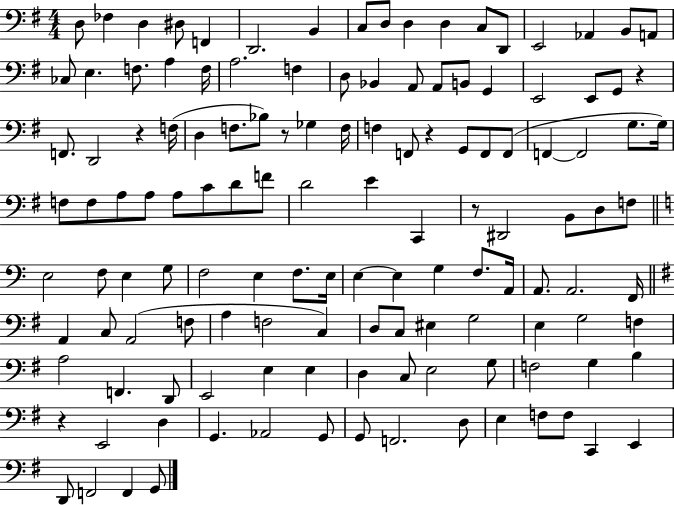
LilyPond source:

{
  \clef bass
  \numericTimeSignature
  \time 4/4
  \key g \major
  d8 fes4 d4 dis8 f,4 | d,2. b,4 | c8 d8 d4 d4 c8 d,8 | e,2 aes,4 b,8 a,8 | \break ces8 e4. f8. a4 f16 | a2. f4 | d8 bes,4 a,8 a,8 b,8 g,4 | e,2 e,8 g,8 r4 | \break f,8. d,2 r4 f16( | d4 f8. bes8) r8 ges4 f16 | f4 f,8 r4 g,8 f,8 f,8( | f,4~ f,2 g8. g16) | \break f8 f8 a8 a8 a8 c'8 d'8 f'8 | d'2 e'4 c,4 | r8 dis,2 b,8 d8 f8 | \bar "||" \break \key c \major e2 f8 e4 g8 | f2 e4 f8. e16 | e4~ e4 g4 f8. a,16 | a,8. a,2. f,16 | \break \bar "||" \break \key e \minor a,4 c8 a,2( f8 | a4 f2 c4) | d8 c8 eis4 g2 | e4 g2 f4 | \break a2 f,4. d,8 | e,2 e4 e4 | d4 c8 e2 g8 | f2 g4 b4 | \break r4 e,2 d4 | g,4. aes,2 g,8 | g,8 f,2. d8 | e4 f8 f8 c,4 e,4 | \break d,8 f,2 f,4 g,8 | \bar "|."
}